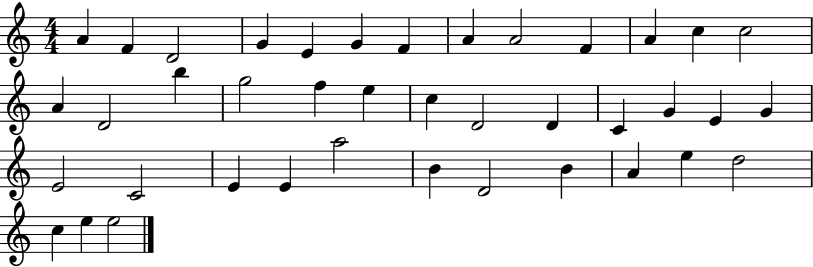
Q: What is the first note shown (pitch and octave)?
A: A4